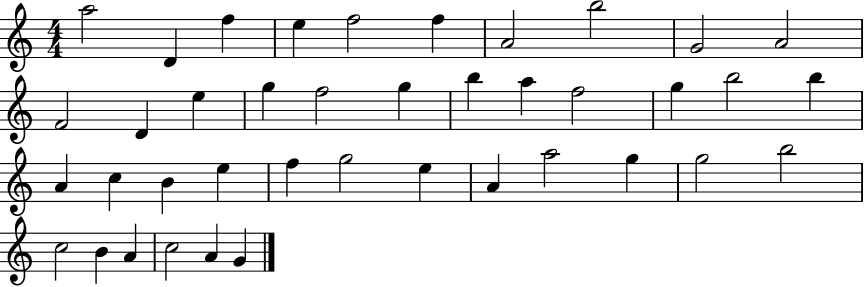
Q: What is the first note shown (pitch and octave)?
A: A5